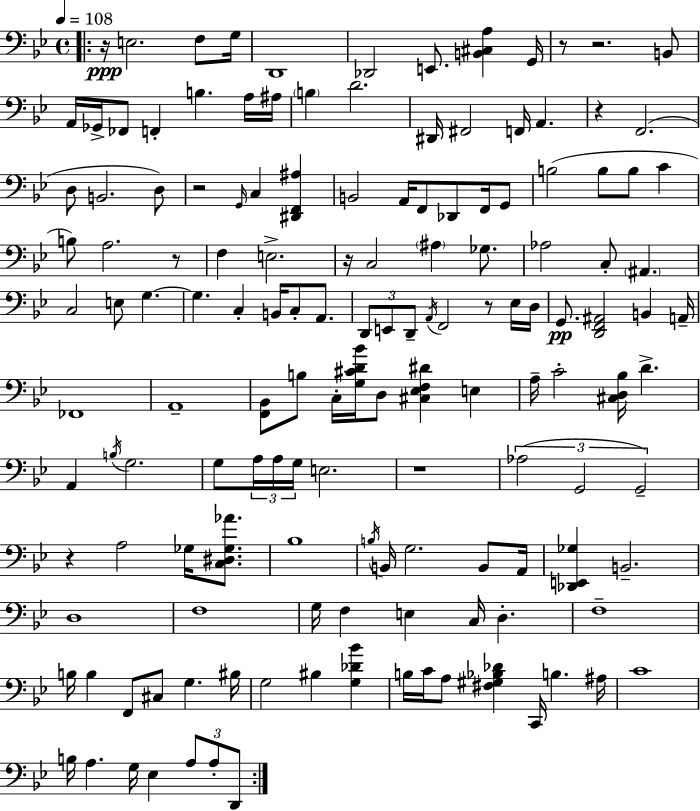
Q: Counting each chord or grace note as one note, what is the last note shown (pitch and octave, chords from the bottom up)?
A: D2